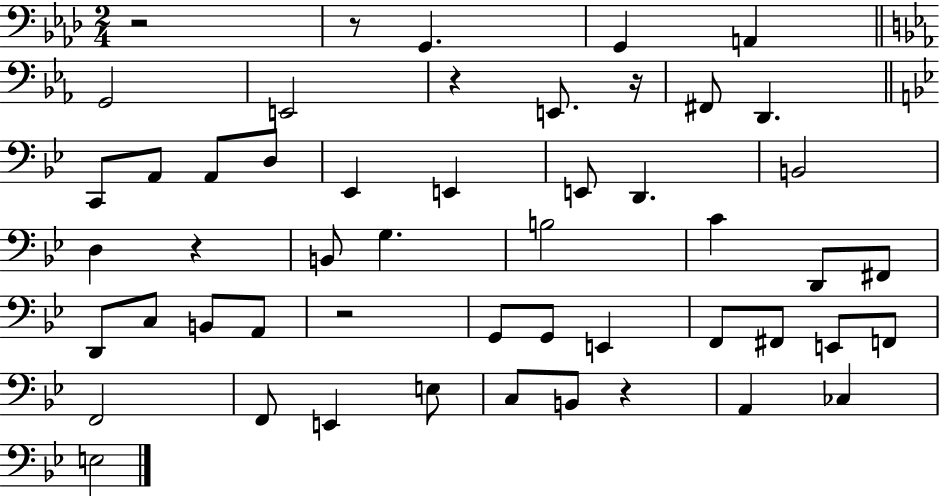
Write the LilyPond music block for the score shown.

{
  \clef bass
  \numericTimeSignature
  \time 2/4
  \key aes \major
  r2 | r8 g,4. | g,4 a,4 | \bar "||" \break \key c \minor g,2 | e,2 | r4 e,8. r16 | fis,8 d,4. | \break \bar "||" \break \key bes \major c,8 a,8 a,8 d8 | ees,4 e,4 | e,8 d,4. | b,2 | \break d4 r4 | b,8 g4. | b2 | c'4 d,8 fis,8 | \break d,8 c8 b,8 a,8 | r2 | g,8 g,8 e,4 | f,8 fis,8 e,8 f,8 | \break f,2 | f,8 e,4 e8 | c8 b,8 r4 | a,4 ces4 | \break e2 | \bar "|."
}